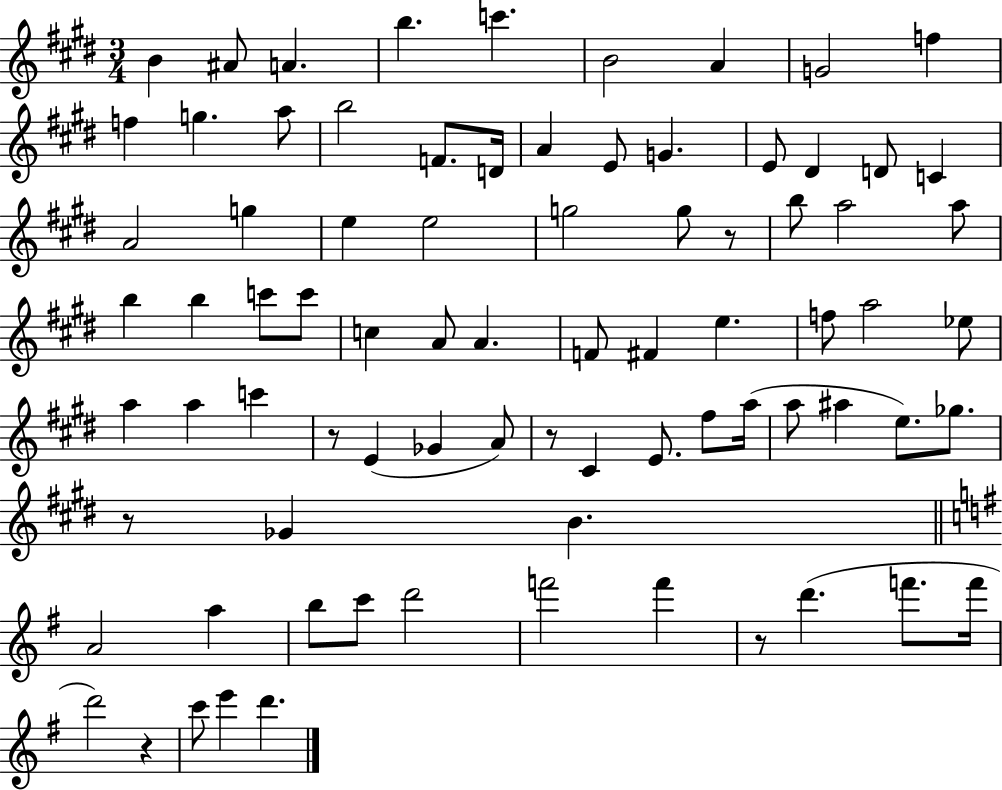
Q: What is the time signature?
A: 3/4